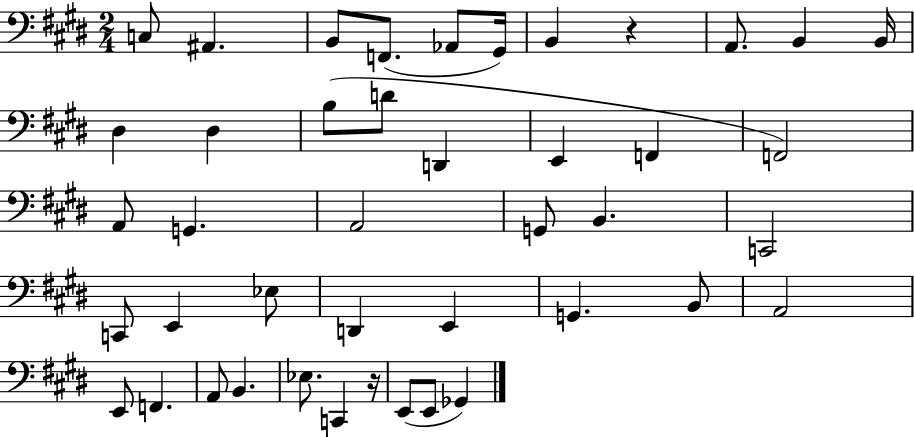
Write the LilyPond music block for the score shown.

{
  \clef bass
  \numericTimeSignature
  \time 2/4
  \key e \major
  c8 ais,4. | b,8 f,8.( aes,8 gis,16) | b,4 r4 | a,8. b,4 b,16 | \break dis4 dis4 | b8( d'8 d,4 | e,4 f,4 | f,2) | \break a,8 g,4. | a,2 | g,8 b,4. | c,2 | \break c,8 e,4 ees8 | d,4 e,4 | g,4. b,8 | a,2 | \break e,8 f,4. | a,8 b,4. | ees8. c,4 r16 | e,8( e,8 ges,4) | \break \bar "|."
}